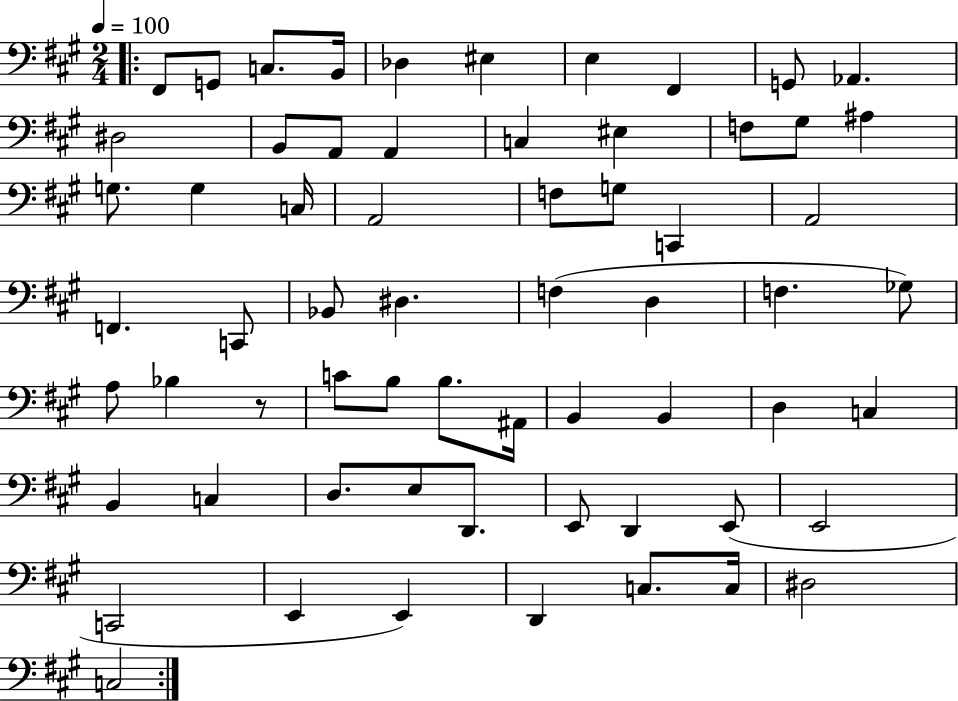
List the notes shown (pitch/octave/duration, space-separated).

F#2/e G2/e C3/e. B2/s Db3/q E#3/q E3/q F#2/q G2/e Ab2/q. D#3/h B2/e A2/e A2/q C3/q E#3/q F3/e G#3/e A#3/q G3/e. G3/q C3/s A2/h F3/e G3/e C2/q A2/h F2/q. C2/e Bb2/e D#3/q. F3/q D3/q F3/q. Gb3/e A3/e Bb3/q R/e C4/e B3/e B3/e. A#2/s B2/q B2/q D3/q C3/q B2/q C3/q D3/e. E3/e D2/e. E2/e D2/q E2/e E2/h C2/h E2/q E2/q D2/q C3/e. C3/s D#3/h C3/h